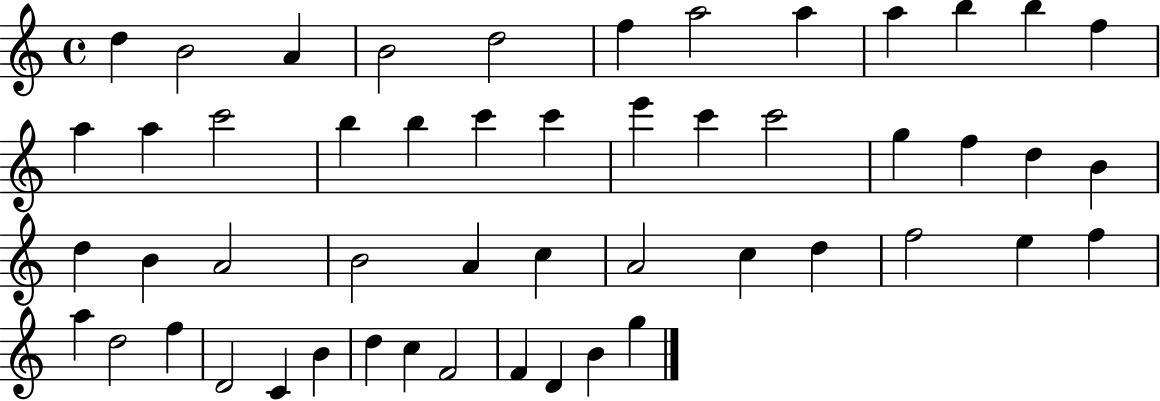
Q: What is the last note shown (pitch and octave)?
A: G5